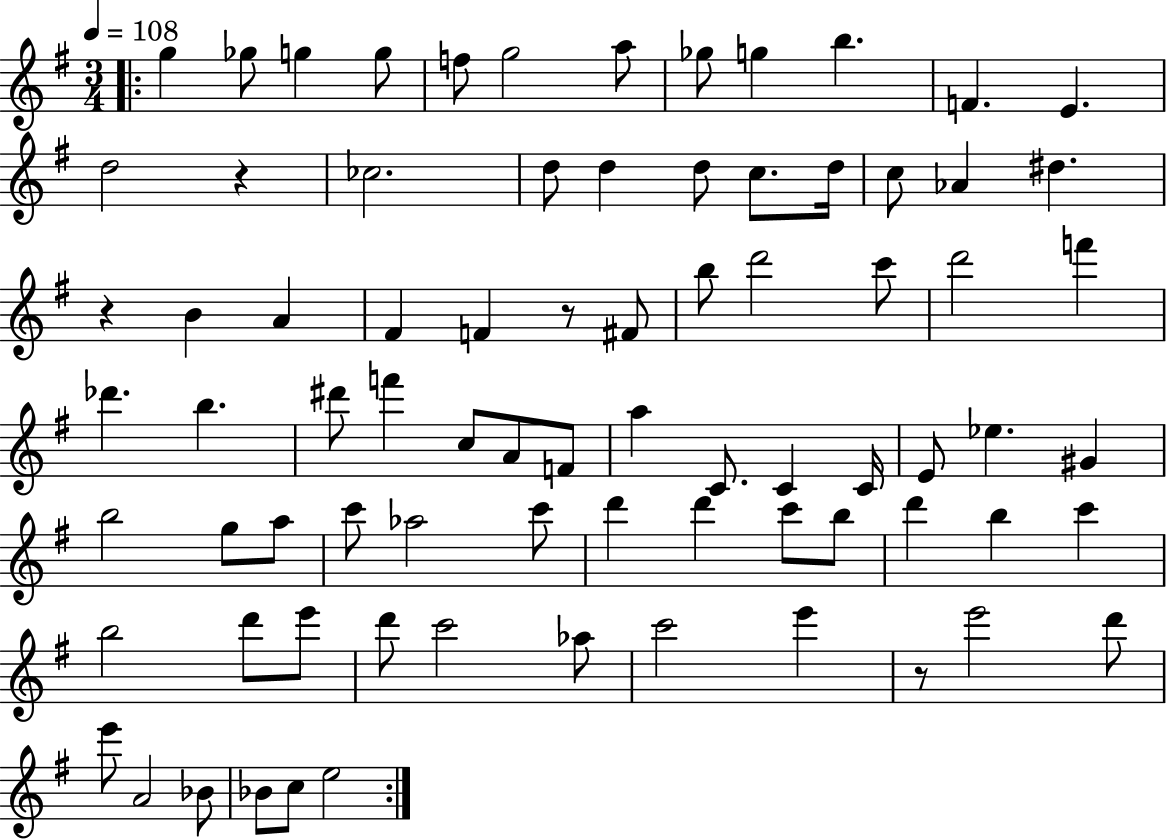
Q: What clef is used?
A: treble